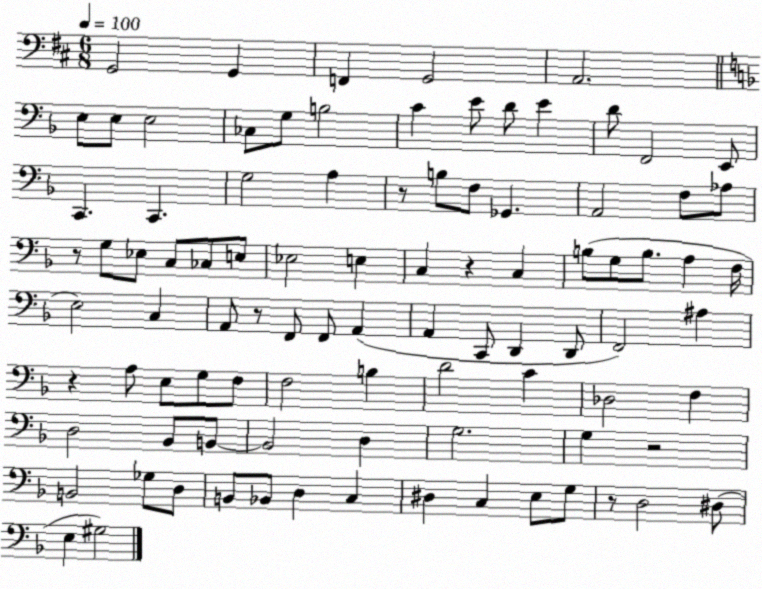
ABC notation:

X:1
T:
M:6/8
L:1/8
Q:1/4=100
K:D clef=bass
G,,4 G,,2 | =F,,2 G,,4 | A,,6 ||
K:F clef=bass
E, E, E,4 | _C, G, =B,4 | C2 E D E2 | D F,,4 E,, |
C,,3 C,,3 | G,4 A,2 | z =B, F, _G,,3 | A,,4 F, _A, |
z G, _E, C, _C, =E, | _E,4 =E,2 | C,2 z2 C,2 | (=B, G, =B,3/2 A,2 F,/2 |
E,4) C,2 | A,, z F,, F,, (A,,2 | A,,2 C,, D,,2 D,, | F,,4) ^A,2 |
z2 A, E, G, F, | F,4 =B,2 | D4 C2 | _D,4 F,2 |
D,4 B,, =B,,- | =B,,4 D,2 | G,6 | G,2 z4 |
=B,,4 _G, D, | =B,, _B,, D,2 C,2 | ^D,2 C,2 E, G, | z D,4 (^D, |
E,2 ^G,4) |]